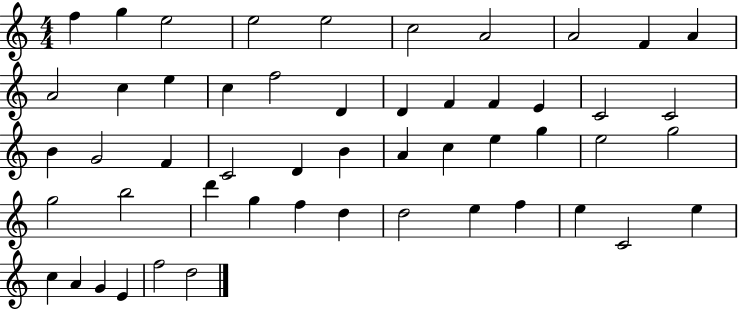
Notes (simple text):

F5/q G5/q E5/h E5/h E5/h C5/h A4/h A4/h F4/q A4/q A4/h C5/q E5/q C5/q F5/h D4/q D4/q F4/q F4/q E4/q C4/h C4/h B4/q G4/h F4/q C4/h D4/q B4/q A4/q C5/q E5/q G5/q E5/h G5/h G5/h B5/h D6/q G5/q F5/q D5/q D5/h E5/q F5/q E5/q C4/h E5/q C5/q A4/q G4/q E4/q F5/h D5/h